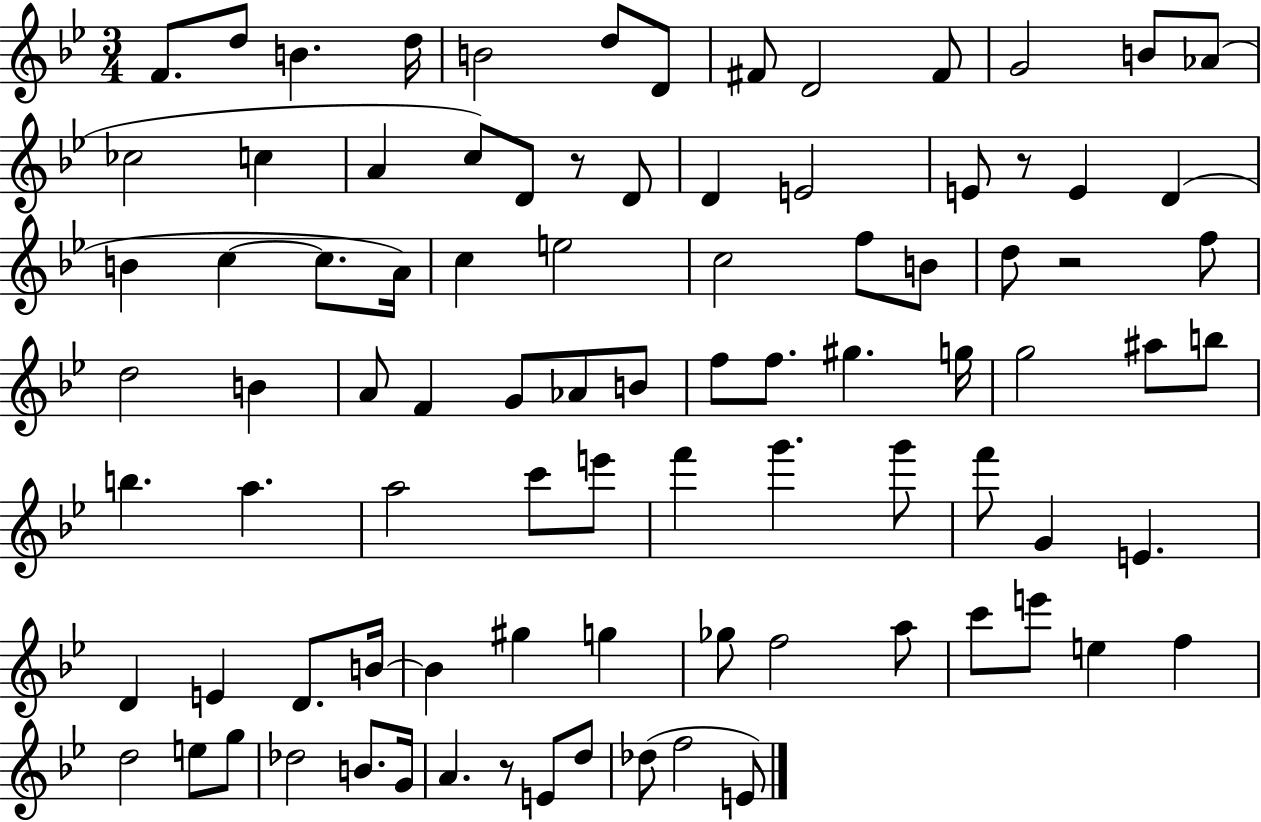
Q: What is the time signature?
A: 3/4